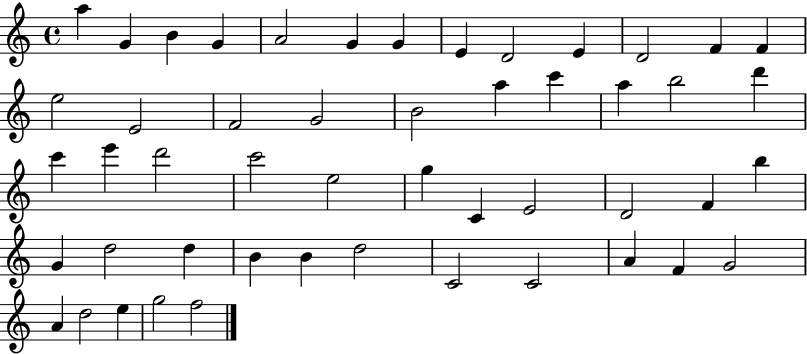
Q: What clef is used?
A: treble